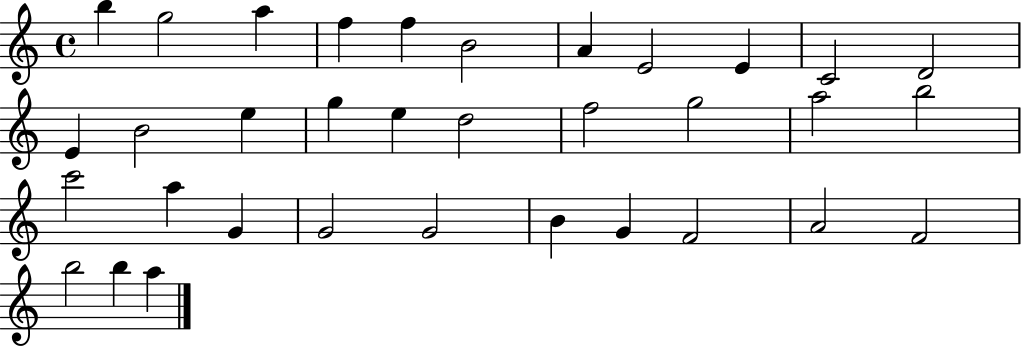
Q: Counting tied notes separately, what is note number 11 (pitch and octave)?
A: D4